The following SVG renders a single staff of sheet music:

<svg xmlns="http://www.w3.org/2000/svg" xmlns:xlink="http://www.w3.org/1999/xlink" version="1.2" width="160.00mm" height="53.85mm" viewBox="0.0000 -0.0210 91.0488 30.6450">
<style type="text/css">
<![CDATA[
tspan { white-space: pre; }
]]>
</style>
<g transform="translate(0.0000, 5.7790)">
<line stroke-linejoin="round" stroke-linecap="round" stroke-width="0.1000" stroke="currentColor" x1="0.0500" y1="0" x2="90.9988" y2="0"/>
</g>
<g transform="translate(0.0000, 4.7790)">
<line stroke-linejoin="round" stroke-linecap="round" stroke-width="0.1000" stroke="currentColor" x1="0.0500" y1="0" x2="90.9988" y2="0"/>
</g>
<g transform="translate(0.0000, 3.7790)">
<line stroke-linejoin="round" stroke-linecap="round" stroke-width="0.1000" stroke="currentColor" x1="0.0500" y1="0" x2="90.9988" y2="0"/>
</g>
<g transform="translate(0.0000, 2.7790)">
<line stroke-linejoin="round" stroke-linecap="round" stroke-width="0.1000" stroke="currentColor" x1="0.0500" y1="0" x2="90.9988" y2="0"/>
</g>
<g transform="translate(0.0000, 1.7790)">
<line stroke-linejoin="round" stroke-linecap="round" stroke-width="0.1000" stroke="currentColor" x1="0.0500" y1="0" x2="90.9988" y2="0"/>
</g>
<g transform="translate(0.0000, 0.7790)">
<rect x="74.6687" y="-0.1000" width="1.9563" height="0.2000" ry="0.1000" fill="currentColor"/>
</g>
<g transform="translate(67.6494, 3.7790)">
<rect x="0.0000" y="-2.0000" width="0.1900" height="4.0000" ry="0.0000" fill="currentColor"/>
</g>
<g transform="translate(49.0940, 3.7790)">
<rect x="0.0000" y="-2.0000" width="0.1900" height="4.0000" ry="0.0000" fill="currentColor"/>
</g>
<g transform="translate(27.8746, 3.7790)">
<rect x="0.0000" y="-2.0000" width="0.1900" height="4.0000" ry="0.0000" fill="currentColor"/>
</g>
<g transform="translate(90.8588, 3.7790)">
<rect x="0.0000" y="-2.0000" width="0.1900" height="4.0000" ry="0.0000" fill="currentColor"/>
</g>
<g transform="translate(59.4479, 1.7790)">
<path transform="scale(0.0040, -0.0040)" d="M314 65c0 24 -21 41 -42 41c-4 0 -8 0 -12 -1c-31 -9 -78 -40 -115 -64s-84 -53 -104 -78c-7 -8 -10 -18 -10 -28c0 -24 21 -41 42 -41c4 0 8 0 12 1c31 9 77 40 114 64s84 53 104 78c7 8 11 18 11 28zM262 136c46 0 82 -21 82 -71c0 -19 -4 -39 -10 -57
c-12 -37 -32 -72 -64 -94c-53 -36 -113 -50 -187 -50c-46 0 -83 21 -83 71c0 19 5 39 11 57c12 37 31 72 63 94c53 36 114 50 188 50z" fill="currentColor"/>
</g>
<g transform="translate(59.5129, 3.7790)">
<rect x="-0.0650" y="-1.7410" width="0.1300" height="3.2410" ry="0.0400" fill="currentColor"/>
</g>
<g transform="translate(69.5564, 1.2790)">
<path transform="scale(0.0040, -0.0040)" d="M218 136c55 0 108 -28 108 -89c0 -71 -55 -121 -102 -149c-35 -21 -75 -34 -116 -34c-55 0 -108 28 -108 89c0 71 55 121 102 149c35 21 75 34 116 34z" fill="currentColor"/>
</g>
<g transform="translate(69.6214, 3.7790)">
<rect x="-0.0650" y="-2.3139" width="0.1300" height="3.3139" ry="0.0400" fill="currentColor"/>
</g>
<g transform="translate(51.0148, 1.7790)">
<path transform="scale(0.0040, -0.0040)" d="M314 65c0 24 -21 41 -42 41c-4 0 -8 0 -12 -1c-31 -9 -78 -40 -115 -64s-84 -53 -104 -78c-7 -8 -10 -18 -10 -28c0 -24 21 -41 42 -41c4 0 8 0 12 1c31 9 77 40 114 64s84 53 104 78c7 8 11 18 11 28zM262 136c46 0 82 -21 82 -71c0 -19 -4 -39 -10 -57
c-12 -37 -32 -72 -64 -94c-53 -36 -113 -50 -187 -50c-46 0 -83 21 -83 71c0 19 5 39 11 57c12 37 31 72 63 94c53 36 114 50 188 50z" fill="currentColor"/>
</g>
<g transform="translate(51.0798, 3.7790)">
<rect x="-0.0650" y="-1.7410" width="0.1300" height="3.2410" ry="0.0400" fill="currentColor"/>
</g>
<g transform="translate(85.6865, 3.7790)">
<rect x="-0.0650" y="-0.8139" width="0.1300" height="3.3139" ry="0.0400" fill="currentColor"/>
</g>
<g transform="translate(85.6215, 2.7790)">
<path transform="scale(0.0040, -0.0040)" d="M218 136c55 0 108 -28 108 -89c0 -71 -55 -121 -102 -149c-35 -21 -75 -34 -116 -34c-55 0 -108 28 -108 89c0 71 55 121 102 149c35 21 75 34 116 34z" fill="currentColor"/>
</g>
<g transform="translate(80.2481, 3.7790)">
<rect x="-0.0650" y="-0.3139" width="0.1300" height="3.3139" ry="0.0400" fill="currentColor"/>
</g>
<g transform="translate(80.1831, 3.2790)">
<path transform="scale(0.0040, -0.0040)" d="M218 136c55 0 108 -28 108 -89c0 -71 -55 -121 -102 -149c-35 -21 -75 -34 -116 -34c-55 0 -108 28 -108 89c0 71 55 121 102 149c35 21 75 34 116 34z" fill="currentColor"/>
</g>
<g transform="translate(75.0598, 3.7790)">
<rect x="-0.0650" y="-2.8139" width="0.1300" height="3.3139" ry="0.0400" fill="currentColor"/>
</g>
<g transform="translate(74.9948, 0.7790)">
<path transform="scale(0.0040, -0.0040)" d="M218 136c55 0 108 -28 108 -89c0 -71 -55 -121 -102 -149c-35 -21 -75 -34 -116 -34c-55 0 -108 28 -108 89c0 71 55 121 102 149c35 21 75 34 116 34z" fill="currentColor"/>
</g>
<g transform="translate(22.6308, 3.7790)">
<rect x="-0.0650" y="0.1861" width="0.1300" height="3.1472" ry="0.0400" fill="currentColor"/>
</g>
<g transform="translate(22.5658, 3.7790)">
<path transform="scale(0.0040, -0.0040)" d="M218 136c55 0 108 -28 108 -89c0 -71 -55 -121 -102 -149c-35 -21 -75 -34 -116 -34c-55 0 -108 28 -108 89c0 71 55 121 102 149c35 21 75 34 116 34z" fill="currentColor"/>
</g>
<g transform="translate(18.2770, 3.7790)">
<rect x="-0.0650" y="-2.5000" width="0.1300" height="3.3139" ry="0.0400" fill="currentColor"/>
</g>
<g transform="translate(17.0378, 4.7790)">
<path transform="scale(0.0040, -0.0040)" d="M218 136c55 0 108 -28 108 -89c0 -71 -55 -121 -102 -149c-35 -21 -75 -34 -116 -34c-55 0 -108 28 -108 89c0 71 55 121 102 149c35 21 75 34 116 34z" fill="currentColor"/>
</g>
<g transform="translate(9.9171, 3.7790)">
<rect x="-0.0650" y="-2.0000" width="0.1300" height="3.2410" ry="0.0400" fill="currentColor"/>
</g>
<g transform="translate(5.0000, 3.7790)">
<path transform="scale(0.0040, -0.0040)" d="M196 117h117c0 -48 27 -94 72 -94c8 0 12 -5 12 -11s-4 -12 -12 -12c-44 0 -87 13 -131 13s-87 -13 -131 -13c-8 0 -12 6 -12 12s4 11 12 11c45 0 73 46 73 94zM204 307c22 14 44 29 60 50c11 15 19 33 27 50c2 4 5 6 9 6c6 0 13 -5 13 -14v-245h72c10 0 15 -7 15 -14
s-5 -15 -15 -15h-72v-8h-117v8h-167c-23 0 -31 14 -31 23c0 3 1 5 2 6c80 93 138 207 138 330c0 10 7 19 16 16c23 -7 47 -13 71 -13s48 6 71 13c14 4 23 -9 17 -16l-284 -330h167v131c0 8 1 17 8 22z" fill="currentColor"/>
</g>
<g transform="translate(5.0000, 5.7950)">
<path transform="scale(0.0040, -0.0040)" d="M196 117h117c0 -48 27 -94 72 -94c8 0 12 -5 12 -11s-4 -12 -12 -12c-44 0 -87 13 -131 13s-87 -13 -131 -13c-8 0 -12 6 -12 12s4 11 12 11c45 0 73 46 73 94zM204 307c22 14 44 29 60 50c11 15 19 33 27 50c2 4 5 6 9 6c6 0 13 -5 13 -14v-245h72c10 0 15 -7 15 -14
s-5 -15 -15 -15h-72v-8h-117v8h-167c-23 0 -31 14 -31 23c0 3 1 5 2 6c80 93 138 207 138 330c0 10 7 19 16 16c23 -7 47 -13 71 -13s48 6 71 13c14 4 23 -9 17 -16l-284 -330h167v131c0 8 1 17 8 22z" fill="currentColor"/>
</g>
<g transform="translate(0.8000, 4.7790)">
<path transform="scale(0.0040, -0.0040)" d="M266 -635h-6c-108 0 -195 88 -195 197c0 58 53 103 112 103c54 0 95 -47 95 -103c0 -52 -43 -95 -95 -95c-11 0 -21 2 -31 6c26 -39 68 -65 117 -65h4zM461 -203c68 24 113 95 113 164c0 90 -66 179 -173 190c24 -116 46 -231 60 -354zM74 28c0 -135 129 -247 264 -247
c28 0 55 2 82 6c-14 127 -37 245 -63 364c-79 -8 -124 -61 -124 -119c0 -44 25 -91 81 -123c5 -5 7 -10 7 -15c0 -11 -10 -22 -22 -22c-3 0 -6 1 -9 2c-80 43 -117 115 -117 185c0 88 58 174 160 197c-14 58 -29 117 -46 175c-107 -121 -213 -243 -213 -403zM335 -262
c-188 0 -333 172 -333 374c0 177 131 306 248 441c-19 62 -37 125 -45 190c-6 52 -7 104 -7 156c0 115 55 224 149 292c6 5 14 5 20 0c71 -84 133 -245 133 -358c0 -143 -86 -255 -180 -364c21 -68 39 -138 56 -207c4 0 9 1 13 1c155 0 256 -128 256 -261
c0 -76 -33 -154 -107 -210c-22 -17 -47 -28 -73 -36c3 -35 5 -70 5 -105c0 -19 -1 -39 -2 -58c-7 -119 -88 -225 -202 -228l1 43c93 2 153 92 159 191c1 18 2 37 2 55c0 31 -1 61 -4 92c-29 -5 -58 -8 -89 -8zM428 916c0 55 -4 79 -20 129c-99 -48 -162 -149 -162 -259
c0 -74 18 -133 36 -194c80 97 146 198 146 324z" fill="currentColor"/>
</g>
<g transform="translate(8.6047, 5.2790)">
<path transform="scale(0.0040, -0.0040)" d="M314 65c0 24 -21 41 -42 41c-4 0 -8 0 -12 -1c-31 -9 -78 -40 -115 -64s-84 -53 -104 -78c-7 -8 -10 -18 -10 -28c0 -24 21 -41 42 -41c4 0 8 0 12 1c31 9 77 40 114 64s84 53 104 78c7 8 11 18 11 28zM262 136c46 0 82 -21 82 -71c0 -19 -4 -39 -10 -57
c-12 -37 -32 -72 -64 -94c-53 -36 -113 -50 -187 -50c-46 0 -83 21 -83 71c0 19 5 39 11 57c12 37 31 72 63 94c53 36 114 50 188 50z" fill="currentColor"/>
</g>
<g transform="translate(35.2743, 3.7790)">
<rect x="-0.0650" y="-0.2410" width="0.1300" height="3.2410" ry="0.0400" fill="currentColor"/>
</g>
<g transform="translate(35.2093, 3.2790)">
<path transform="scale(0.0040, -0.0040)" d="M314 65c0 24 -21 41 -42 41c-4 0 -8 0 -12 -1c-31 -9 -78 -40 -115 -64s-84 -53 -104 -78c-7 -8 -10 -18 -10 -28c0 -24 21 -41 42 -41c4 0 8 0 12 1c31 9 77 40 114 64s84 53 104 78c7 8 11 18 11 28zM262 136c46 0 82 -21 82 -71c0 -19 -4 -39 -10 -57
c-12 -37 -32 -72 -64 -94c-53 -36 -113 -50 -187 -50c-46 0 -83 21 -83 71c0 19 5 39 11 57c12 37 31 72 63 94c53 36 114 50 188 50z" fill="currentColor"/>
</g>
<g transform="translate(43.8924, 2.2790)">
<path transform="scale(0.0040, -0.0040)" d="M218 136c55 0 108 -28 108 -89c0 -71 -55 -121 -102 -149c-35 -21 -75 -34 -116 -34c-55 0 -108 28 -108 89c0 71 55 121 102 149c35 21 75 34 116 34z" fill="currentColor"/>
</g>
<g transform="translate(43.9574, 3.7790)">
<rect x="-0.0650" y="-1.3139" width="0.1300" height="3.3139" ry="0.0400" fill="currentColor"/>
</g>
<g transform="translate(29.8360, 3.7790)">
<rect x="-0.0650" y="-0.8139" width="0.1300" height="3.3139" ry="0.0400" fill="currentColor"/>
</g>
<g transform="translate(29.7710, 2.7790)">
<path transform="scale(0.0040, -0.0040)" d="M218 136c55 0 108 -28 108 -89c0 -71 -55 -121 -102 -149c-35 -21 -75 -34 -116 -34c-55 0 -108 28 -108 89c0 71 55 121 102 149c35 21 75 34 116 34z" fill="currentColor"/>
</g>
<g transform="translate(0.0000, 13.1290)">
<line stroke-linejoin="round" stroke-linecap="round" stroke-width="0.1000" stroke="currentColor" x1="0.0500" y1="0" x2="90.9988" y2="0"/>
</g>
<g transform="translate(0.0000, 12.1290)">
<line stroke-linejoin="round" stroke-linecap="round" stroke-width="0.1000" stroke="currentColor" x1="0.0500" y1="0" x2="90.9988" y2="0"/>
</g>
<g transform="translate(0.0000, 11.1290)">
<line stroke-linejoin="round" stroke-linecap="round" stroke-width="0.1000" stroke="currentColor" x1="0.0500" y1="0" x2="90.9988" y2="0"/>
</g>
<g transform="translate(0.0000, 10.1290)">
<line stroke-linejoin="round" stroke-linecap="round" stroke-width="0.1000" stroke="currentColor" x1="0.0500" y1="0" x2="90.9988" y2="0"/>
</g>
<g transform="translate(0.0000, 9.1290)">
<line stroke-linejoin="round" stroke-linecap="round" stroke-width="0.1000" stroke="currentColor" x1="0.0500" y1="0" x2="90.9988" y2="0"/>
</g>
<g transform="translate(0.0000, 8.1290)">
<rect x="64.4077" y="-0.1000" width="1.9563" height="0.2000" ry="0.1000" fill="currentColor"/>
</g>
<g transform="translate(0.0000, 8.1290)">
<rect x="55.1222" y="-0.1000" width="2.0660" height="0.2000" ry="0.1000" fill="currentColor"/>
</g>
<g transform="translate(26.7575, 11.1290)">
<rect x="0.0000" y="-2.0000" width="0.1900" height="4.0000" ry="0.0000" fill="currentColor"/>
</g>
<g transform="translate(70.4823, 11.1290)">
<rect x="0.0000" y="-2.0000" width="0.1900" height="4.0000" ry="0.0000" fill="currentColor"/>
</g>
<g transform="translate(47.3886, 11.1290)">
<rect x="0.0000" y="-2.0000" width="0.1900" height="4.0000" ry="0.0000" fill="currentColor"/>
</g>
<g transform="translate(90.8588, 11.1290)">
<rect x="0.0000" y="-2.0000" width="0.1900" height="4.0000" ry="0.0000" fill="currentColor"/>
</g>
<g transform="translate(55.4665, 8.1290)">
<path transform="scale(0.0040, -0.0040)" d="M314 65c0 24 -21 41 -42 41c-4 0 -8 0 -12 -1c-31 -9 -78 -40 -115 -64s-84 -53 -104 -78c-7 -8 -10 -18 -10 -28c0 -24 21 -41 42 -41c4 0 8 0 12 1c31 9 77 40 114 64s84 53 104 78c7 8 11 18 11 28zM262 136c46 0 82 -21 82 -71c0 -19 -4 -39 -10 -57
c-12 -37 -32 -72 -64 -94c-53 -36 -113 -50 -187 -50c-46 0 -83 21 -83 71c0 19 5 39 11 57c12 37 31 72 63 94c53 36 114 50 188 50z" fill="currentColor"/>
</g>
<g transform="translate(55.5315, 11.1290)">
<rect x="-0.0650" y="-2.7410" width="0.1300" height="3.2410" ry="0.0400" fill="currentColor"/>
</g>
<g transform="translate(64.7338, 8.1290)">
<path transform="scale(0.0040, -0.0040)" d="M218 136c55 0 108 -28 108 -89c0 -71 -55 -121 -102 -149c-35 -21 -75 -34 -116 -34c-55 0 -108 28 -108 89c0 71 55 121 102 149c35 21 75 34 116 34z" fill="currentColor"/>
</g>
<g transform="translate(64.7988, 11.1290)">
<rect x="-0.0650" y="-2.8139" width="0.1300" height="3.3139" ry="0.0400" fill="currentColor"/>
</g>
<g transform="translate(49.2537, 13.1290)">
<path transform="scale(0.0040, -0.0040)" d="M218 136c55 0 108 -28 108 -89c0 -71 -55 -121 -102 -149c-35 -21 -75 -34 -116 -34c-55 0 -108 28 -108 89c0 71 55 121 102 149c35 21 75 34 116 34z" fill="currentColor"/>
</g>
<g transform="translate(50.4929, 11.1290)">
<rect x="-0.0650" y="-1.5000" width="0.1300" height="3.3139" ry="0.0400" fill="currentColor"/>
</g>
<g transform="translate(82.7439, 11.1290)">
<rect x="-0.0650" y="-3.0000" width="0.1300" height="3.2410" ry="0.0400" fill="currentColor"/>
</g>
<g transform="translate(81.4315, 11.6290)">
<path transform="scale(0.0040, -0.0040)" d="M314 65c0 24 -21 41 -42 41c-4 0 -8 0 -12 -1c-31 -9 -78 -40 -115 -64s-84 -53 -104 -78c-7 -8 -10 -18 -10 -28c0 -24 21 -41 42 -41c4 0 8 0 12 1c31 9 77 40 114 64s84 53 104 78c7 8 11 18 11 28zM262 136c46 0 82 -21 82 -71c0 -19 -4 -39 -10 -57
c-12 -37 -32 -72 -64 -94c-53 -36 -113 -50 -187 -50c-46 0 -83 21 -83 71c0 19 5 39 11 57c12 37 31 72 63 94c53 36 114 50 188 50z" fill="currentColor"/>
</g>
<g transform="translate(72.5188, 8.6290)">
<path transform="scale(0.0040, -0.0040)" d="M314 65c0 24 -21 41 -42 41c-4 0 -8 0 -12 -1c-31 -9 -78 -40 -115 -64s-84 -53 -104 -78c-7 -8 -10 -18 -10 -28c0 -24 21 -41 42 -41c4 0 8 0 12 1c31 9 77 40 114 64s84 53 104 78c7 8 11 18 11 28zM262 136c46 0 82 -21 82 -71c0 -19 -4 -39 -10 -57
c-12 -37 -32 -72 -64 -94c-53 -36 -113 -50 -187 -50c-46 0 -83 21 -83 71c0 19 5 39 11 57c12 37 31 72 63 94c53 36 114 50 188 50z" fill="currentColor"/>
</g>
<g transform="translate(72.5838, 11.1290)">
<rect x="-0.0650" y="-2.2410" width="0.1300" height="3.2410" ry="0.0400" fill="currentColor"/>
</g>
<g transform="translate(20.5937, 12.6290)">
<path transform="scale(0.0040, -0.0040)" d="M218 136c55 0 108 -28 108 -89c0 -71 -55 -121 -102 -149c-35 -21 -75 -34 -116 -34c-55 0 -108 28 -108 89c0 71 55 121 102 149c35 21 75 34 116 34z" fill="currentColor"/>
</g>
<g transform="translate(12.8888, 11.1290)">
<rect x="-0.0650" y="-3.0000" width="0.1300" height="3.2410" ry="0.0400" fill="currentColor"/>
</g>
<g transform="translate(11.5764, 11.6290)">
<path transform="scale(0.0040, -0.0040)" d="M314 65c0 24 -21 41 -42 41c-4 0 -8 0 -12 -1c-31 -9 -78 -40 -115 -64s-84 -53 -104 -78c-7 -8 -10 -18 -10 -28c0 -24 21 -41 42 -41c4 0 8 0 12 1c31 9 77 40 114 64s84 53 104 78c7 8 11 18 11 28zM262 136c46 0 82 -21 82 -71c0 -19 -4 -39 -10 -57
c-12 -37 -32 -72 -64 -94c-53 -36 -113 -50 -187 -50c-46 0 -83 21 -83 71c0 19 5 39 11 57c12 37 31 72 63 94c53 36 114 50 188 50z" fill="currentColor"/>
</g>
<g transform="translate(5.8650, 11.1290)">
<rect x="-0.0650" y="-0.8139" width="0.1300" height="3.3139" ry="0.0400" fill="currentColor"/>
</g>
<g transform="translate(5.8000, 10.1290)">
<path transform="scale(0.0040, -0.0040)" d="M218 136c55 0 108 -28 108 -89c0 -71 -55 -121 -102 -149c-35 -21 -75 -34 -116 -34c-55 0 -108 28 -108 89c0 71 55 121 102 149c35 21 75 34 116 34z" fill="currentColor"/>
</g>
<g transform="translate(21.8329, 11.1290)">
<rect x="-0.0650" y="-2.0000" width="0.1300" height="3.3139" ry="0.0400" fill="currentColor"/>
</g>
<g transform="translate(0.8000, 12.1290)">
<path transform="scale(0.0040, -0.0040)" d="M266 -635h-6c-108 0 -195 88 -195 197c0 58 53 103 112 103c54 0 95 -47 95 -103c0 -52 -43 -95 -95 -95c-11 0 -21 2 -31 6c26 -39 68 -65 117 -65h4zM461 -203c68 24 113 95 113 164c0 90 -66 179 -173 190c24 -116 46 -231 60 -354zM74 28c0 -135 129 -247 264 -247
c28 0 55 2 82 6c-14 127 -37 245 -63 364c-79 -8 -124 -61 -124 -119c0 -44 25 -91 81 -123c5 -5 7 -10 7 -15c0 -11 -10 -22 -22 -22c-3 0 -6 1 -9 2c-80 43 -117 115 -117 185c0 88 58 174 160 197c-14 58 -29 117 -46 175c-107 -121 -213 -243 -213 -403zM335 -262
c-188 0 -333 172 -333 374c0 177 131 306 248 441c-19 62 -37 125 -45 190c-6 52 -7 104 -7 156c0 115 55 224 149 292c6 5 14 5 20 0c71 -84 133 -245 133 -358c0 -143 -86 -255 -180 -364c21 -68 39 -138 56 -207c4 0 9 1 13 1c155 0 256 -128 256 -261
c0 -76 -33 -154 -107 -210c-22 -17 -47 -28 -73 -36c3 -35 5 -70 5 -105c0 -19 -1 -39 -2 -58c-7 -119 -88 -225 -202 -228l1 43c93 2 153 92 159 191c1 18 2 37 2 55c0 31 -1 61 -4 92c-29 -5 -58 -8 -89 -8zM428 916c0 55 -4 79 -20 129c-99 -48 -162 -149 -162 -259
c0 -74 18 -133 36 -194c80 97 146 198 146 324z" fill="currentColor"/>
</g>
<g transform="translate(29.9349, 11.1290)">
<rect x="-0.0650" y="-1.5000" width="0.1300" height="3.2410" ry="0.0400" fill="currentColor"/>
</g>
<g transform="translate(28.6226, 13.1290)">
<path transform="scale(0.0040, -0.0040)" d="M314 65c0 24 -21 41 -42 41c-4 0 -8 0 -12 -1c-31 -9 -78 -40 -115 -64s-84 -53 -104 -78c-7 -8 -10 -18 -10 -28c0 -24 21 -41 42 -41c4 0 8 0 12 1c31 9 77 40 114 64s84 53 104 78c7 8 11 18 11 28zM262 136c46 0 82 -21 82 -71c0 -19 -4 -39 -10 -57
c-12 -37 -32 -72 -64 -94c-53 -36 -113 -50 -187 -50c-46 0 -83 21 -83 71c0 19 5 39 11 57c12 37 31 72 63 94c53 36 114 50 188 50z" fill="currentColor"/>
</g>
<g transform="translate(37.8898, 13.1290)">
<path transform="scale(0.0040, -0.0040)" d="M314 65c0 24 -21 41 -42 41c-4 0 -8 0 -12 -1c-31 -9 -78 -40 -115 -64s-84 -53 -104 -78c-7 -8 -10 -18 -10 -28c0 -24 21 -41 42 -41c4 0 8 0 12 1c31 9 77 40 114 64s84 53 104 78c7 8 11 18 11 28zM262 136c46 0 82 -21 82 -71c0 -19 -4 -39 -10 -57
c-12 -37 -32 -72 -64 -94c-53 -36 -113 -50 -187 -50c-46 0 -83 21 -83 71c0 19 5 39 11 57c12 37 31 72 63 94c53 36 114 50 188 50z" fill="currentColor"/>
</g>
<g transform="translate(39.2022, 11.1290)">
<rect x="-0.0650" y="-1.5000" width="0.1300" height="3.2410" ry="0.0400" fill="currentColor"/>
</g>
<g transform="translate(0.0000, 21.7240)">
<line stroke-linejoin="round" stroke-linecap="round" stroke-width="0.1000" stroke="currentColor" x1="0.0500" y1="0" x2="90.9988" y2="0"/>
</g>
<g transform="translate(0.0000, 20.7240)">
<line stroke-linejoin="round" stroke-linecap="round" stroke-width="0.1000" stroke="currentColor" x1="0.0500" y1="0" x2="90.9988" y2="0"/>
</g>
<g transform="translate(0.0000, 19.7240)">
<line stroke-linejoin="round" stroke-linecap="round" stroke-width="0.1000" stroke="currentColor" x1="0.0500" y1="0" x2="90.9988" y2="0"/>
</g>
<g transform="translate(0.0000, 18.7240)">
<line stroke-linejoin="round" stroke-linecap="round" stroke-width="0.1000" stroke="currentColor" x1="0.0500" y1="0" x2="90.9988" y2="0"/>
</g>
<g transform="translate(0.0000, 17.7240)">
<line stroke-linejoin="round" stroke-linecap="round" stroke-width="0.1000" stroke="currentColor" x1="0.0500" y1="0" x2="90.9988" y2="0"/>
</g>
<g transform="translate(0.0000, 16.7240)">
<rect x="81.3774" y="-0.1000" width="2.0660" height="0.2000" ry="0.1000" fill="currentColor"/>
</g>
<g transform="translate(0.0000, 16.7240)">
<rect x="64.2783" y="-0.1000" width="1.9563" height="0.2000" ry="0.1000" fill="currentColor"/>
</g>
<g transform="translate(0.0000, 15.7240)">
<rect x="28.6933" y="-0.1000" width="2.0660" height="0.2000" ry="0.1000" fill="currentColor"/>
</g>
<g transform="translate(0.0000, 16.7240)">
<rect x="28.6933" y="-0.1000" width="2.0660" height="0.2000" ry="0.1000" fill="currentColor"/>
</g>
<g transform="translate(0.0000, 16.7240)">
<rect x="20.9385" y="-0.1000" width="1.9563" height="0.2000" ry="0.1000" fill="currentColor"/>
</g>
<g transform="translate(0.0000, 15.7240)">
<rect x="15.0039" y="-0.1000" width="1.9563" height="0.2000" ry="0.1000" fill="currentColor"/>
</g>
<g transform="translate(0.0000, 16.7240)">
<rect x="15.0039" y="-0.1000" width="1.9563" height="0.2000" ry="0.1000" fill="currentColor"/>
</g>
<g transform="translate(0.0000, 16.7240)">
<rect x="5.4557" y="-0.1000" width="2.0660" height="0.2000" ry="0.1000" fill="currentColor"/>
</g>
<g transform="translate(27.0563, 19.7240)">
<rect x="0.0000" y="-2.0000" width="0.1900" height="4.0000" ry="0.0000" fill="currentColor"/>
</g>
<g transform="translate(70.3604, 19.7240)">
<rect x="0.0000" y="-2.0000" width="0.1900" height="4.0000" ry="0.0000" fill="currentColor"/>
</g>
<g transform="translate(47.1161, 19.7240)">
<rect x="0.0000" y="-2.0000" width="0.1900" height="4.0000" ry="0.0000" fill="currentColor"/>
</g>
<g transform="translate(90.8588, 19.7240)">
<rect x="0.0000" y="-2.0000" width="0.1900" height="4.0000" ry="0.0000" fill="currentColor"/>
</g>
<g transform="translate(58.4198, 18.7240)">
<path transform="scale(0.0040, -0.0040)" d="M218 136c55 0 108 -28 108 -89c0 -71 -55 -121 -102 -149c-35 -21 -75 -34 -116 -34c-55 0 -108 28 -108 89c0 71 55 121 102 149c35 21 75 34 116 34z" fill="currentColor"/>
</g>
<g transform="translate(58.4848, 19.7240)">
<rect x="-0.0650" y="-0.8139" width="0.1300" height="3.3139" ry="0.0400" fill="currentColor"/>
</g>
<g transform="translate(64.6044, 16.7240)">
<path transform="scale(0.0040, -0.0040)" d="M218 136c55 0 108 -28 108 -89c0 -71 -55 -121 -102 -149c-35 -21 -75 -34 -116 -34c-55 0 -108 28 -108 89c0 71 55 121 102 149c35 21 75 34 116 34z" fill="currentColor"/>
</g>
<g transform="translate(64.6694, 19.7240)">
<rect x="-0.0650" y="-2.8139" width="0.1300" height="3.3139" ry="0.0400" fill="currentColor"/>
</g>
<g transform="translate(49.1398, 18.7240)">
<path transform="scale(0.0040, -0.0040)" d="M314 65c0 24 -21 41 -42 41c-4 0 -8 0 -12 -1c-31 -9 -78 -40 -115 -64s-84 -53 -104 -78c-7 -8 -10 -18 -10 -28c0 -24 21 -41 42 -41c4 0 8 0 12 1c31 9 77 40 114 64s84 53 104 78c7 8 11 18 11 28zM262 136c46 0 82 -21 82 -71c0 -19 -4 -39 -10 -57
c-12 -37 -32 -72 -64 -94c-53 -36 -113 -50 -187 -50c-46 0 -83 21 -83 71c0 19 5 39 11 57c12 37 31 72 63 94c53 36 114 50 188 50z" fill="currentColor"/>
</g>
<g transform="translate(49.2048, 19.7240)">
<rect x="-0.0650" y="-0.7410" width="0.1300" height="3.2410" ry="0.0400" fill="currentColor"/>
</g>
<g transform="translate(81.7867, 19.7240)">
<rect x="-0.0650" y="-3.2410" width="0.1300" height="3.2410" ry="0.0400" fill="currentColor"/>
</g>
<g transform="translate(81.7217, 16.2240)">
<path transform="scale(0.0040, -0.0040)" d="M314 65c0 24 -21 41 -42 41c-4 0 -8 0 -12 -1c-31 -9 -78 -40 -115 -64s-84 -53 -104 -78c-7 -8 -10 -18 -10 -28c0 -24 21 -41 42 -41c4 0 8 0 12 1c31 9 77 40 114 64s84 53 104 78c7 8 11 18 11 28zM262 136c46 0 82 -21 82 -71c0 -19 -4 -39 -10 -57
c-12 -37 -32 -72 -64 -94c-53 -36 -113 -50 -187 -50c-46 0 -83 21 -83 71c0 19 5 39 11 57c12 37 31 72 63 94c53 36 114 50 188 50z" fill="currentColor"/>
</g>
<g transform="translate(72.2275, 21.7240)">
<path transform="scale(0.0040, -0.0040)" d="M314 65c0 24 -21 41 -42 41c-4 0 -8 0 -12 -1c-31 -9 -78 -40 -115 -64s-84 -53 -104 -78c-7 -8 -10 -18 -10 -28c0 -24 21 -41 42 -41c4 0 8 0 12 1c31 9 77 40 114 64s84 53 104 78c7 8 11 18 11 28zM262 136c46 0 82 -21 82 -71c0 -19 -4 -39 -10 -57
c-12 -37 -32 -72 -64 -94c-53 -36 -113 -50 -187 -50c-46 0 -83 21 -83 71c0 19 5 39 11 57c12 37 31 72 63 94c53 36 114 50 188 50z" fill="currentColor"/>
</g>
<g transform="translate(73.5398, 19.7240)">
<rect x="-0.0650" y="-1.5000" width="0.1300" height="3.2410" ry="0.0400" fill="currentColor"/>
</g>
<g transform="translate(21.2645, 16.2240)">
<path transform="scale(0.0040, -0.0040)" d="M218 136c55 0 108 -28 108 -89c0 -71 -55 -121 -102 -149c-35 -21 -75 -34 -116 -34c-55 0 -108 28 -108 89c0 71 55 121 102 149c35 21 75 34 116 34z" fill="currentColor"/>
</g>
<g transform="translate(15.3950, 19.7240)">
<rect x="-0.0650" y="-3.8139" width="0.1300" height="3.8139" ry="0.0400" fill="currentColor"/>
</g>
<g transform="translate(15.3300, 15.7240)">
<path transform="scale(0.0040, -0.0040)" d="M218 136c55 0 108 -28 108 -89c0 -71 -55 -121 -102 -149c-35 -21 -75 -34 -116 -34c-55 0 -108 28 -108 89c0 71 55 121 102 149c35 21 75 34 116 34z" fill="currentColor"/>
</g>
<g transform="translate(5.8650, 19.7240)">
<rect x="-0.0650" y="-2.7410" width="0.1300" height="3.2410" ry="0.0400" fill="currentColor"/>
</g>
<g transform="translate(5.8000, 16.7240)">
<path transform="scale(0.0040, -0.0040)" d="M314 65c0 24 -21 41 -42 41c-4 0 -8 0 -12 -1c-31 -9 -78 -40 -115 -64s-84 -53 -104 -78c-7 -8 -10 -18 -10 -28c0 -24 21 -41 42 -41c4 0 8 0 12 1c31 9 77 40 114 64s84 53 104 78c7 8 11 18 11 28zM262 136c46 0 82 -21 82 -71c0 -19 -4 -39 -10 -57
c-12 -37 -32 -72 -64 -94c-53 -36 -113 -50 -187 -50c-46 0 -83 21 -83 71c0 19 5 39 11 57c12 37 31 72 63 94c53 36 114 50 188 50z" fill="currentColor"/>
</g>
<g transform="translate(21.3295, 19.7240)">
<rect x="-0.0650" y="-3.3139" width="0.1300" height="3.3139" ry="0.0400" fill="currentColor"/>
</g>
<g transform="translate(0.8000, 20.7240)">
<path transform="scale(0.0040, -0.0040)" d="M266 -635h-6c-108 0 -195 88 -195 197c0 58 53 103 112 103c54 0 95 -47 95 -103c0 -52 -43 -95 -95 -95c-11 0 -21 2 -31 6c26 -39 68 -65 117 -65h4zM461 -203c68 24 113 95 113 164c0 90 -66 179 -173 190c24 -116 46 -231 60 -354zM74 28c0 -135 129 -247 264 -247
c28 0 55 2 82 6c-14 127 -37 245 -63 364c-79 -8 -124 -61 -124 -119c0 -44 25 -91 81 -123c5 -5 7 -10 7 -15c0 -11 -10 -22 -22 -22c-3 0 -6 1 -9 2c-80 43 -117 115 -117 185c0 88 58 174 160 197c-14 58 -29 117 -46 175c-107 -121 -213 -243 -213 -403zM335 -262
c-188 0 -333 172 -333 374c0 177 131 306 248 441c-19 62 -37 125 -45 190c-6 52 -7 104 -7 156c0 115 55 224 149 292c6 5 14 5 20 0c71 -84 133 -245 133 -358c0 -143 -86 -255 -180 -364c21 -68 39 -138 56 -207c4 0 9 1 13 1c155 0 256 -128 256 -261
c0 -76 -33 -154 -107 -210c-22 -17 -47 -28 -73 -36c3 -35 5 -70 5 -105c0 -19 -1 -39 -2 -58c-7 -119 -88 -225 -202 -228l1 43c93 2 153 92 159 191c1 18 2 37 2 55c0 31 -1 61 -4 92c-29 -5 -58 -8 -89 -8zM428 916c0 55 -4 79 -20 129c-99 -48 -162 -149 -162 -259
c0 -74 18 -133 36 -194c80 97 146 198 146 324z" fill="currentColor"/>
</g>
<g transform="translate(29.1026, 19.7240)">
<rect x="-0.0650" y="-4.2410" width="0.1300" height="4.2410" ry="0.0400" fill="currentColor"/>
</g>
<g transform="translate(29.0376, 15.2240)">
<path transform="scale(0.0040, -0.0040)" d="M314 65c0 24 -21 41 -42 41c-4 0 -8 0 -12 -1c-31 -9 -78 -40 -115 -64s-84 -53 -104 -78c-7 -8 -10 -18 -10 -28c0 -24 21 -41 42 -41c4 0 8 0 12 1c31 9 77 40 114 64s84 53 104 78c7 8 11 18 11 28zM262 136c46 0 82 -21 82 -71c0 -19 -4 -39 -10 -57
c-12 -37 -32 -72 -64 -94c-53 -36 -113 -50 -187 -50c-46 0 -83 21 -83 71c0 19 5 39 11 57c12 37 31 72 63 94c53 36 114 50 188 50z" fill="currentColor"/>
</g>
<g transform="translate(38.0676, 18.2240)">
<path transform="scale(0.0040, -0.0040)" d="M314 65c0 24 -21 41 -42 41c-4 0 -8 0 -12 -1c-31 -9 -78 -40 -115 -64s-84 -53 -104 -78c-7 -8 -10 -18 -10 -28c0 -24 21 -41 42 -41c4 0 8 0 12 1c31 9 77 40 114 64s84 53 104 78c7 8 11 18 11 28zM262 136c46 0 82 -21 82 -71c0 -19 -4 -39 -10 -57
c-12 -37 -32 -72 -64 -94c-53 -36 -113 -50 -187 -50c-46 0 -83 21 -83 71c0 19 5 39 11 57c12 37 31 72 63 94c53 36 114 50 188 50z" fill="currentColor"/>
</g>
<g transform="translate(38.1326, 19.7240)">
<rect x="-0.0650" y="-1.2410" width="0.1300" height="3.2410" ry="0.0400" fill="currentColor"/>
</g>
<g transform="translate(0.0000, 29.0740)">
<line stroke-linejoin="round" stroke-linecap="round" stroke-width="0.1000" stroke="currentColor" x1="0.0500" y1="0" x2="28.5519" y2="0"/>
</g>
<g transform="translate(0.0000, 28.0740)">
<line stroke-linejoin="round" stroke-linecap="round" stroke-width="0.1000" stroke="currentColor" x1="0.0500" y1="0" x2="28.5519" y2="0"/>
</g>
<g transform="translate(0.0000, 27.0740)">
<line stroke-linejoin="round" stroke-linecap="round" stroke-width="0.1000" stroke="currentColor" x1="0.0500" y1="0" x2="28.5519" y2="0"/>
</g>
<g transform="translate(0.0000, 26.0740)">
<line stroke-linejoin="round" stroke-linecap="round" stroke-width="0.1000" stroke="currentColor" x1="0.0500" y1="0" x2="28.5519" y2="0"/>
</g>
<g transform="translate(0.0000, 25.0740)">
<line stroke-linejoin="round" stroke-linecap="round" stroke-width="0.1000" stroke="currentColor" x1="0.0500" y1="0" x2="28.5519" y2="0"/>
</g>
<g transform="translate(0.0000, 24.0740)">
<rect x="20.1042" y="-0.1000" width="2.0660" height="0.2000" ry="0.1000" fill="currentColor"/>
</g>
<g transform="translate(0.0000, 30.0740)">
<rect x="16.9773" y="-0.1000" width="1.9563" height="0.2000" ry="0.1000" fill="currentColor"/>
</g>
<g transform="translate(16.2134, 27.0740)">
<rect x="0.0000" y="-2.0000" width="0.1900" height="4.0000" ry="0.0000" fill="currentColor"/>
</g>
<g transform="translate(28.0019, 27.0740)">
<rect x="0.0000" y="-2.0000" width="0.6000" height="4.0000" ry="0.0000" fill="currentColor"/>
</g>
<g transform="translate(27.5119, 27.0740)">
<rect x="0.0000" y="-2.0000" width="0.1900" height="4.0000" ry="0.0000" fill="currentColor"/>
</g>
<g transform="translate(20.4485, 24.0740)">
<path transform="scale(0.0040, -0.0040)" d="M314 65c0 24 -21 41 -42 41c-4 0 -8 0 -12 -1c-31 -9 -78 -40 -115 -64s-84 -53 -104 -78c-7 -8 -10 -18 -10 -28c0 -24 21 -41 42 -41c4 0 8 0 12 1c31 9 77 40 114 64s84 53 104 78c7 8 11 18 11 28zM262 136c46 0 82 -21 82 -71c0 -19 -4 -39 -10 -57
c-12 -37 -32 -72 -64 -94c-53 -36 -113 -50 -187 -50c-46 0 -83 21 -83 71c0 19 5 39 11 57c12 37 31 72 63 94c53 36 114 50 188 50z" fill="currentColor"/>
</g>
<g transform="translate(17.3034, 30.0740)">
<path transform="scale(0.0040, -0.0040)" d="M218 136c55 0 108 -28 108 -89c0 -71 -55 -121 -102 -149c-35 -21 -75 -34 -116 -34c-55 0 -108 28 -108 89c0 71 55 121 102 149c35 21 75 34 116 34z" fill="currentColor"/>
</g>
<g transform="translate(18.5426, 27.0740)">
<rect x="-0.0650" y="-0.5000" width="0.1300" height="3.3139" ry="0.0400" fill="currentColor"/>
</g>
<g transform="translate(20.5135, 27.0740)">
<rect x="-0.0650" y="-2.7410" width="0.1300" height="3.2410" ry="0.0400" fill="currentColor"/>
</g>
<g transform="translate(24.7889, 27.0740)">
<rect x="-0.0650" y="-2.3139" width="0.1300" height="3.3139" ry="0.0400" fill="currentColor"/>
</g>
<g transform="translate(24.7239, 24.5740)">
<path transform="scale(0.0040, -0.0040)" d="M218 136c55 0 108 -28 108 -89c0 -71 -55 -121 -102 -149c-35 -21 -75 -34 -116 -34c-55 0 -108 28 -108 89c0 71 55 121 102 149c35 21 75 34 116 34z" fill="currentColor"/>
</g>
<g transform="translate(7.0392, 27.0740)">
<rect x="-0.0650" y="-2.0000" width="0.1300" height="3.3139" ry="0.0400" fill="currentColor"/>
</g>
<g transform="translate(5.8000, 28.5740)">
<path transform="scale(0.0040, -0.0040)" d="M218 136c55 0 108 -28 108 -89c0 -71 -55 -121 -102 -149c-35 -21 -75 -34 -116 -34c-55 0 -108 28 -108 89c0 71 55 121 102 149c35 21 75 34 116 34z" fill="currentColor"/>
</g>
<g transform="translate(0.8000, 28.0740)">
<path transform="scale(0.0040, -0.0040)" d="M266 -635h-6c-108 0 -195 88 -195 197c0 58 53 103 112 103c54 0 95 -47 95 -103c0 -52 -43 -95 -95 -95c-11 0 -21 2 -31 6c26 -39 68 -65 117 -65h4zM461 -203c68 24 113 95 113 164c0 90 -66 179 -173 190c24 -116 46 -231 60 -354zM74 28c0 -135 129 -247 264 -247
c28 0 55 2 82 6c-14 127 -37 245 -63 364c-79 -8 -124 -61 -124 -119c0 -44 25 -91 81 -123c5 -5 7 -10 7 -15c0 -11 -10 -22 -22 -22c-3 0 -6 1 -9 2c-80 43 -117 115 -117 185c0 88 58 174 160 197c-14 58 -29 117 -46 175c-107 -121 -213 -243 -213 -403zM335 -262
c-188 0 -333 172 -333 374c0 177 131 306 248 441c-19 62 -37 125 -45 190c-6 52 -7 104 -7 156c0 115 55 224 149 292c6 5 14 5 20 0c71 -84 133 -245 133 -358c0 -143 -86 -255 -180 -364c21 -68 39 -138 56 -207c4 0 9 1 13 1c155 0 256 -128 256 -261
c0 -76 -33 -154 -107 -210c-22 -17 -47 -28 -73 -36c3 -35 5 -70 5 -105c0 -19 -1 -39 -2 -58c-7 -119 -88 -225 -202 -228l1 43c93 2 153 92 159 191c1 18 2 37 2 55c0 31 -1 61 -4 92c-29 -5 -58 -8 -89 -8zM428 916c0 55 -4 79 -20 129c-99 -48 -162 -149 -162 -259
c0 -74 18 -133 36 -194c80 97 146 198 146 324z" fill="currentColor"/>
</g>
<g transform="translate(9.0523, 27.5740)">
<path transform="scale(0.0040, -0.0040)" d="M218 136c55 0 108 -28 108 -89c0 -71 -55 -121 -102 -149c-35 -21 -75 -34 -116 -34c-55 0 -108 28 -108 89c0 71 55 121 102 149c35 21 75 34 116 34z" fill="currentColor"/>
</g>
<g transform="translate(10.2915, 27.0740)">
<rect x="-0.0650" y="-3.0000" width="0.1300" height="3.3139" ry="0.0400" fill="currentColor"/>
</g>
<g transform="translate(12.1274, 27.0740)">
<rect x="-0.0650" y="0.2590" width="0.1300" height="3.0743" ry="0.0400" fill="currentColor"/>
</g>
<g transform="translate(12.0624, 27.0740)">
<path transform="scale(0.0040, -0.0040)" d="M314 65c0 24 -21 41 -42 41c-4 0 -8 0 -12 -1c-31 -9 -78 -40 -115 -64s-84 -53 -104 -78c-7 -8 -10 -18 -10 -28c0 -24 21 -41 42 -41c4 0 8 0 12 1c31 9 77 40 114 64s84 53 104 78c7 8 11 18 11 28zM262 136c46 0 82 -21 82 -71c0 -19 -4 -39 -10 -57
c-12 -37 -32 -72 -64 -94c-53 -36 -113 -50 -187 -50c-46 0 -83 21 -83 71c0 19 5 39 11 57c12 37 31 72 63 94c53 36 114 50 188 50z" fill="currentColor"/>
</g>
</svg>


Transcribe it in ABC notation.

X:1
T:
M:4/4
L:1/8
K:C
F4 G2 B2 | d2 c4 e2 | f4 f4 | g2 a2 c2 d2 |
d2 A4 F2 | E4 E4 | E2 a4 a2 | g4 A4 |
a4 c'2 b2 | d'4 e4 | d4 d2 a2 | E4 b4 |
F2 A2 B4 | C2 a4 g2 |]